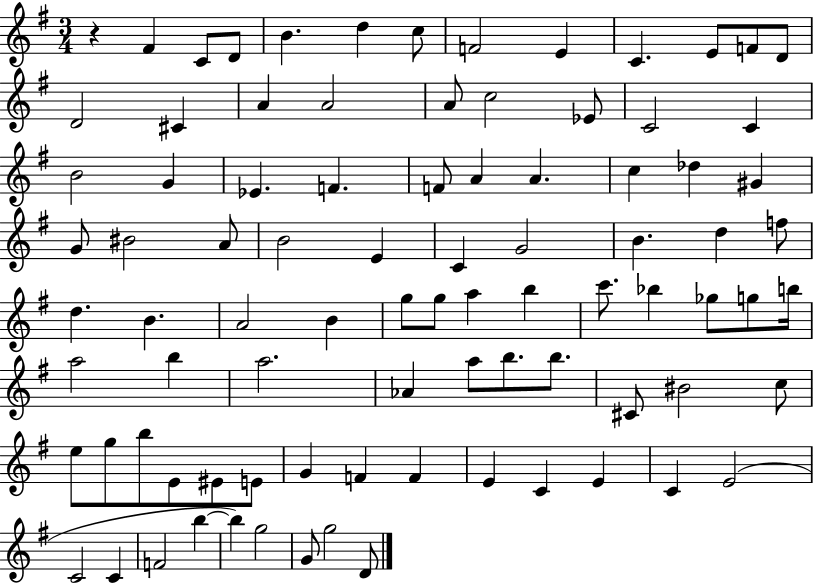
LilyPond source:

{
  \clef treble
  \numericTimeSignature
  \time 3/4
  \key g \major
  r4 fis'4 c'8 d'8 | b'4. d''4 c''8 | f'2 e'4 | c'4. e'8 f'8 d'8 | \break d'2 cis'4 | a'4 a'2 | a'8 c''2 ees'8 | c'2 c'4 | \break b'2 g'4 | ees'4. f'4. | f'8 a'4 a'4. | c''4 des''4 gis'4 | \break g'8 bis'2 a'8 | b'2 e'4 | c'4 g'2 | b'4. d''4 f''8 | \break d''4. b'4. | a'2 b'4 | g''8 g''8 a''4 b''4 | c'''8. bes''4 ges''8 g''8 b''16 | \break a''2 b''4 | a''2. | aes'4 a''8 b''8. b''8. | cis'8 bis'2 c''8 | \break e''8 g''8 b''8 e'8 eis'8 e'8 | g'4 f'4 f'4 | e'4 c'4 e'4 | c'4 e'2( | \break c'2 c'4 | f'2 b''4~ | b''4) g''2 | g'8 g''2 d'8 | \break \bar "|."
}